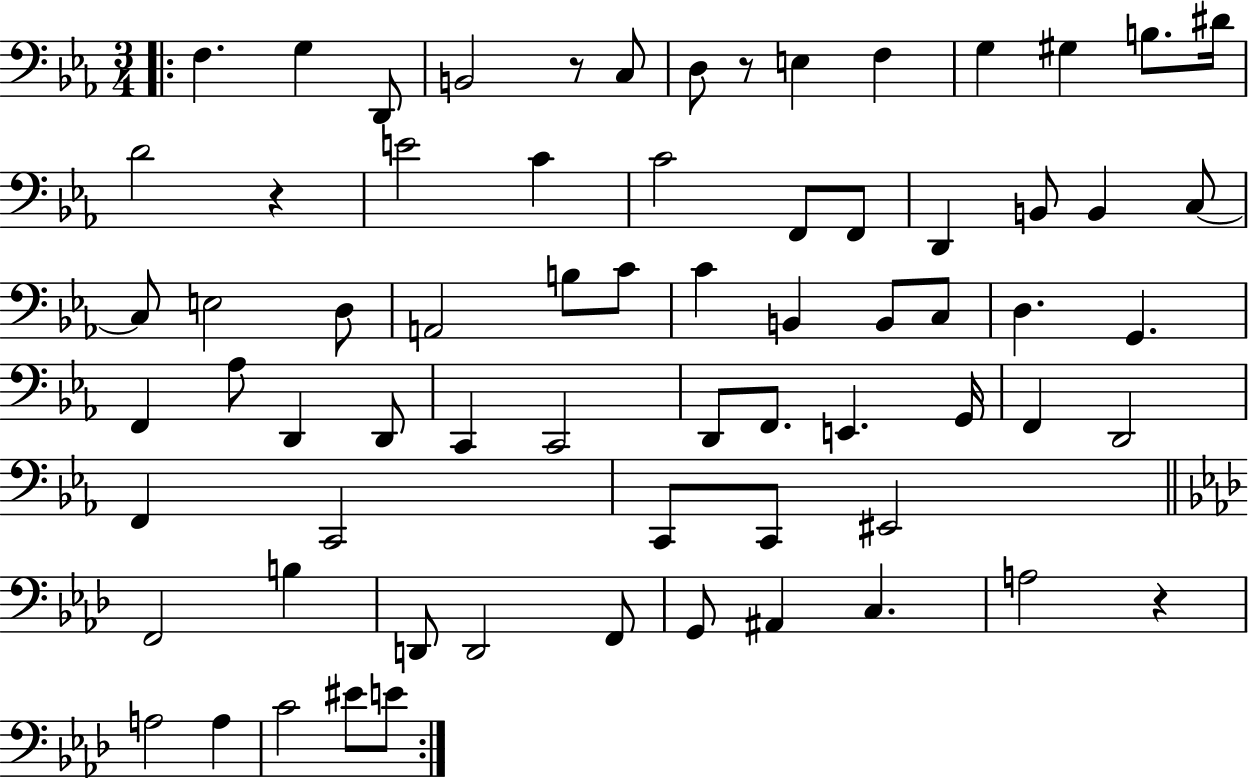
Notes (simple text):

F3/q. G3/q D2/e B2/h R/e C3/e D3/e R/e E3/q F3/q G3/q G#3/q B3/e. D#4/s D4/h R/q E4/h C4/q C4/h F2/e F2/e D2/q B2/e B2/q C3/e C3/e E3/h D3/e A2/h B3/e C4/e C4/q B2/q B2/e C3/e D3/q. G2/q. F2/q Ab3/e D2/q D2/e C2/q C2/h D2/e F2/e. E2/q. G2/s F2/q D2/h F2/q C2/h C2/e C2/e E#2/h F2/h B3/q D2/e D2/h F2/e G2/e A#2/q C3/q. A3/h R/q A3/h A3/q C4/h E#4/e E4/e